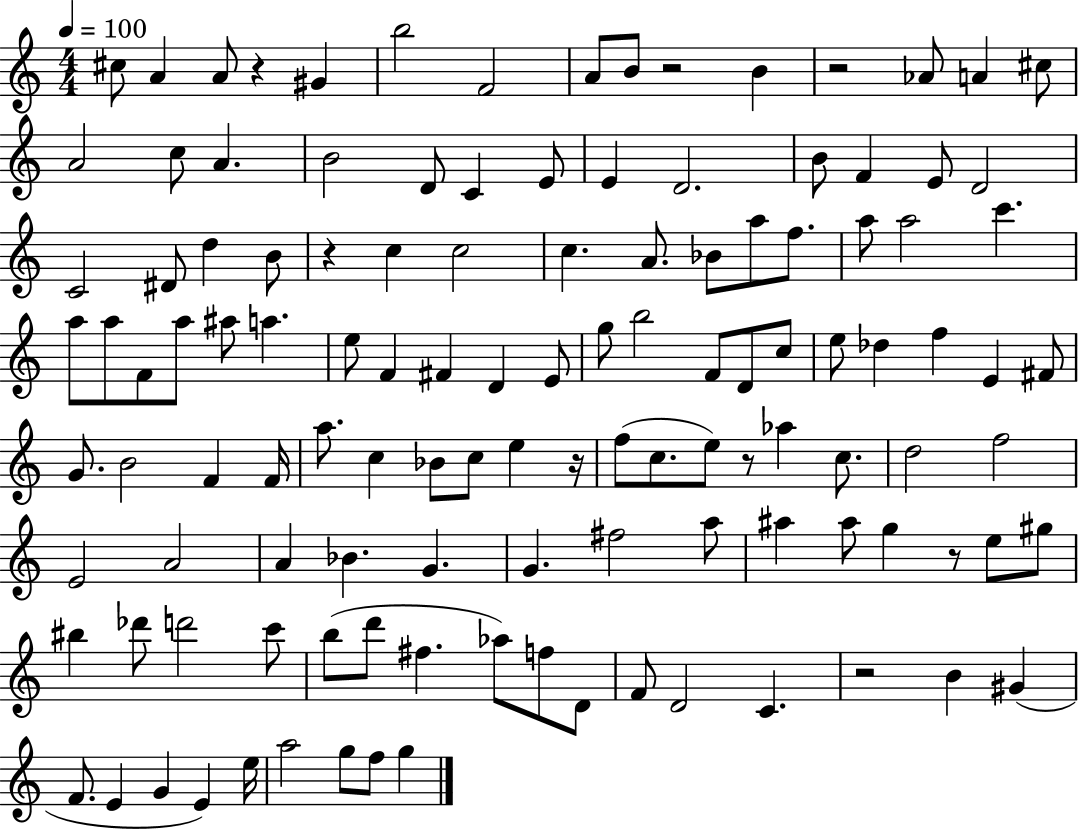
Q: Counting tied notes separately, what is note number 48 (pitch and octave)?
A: F#4